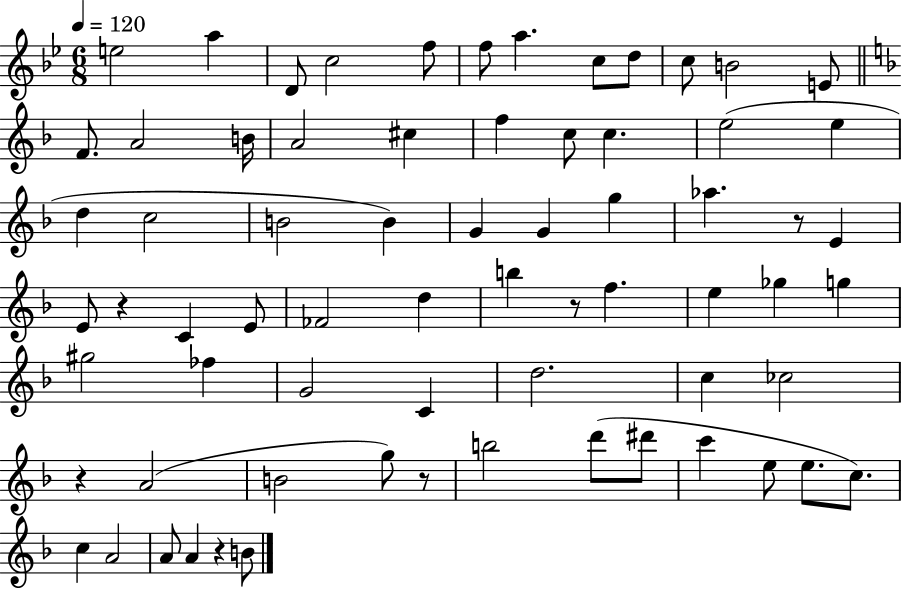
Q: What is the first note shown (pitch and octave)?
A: E5